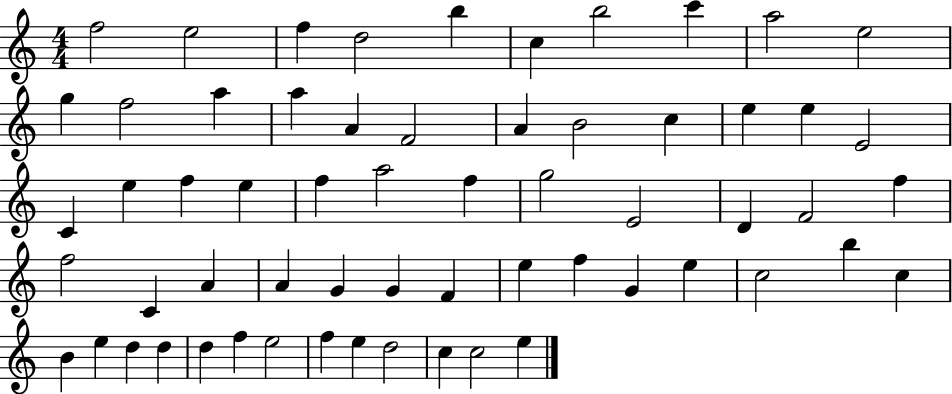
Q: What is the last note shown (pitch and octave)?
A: E5